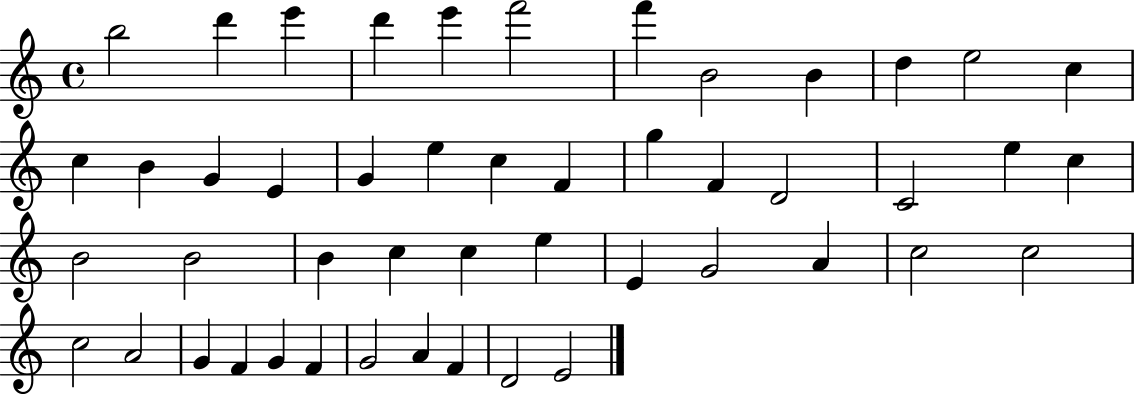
B5/h D6/q E6/q D6/q E6/q F6/h F6/q B4/h B4/q D5/q E5/h C5/q C5/q B4/q G4/q E4/q G4/q E5/q C5/q F4/q G5/q F4/q D4/h C4/h E5/q C5/q B4/h B4/h B4/q C5/q C5/q E5/q E4/q G4/h A4/q C5/h C5/h C5/h A4/h G4/q F4/q G4/q F4/q G4/h A4/q F4/q D4/h E4/h